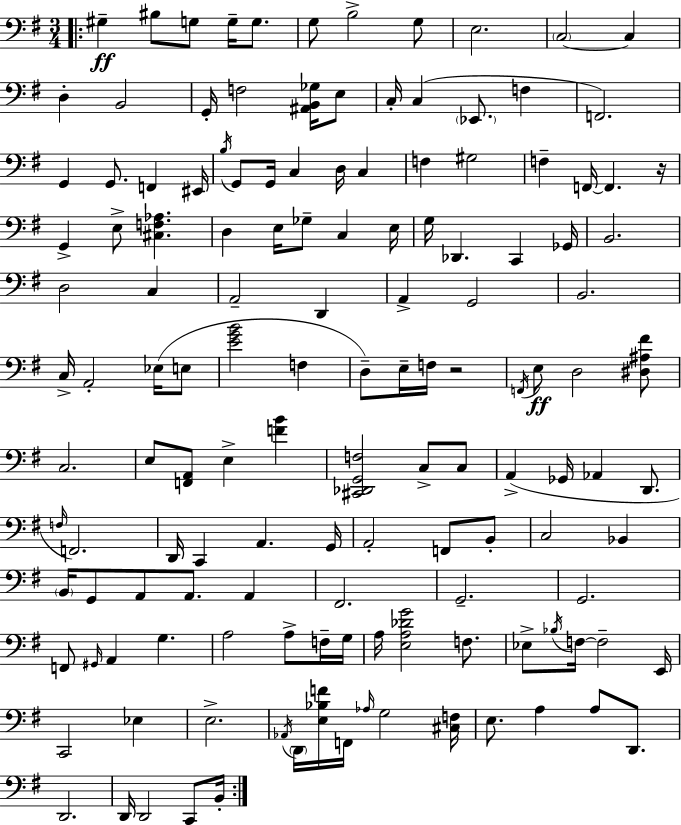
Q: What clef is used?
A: bass